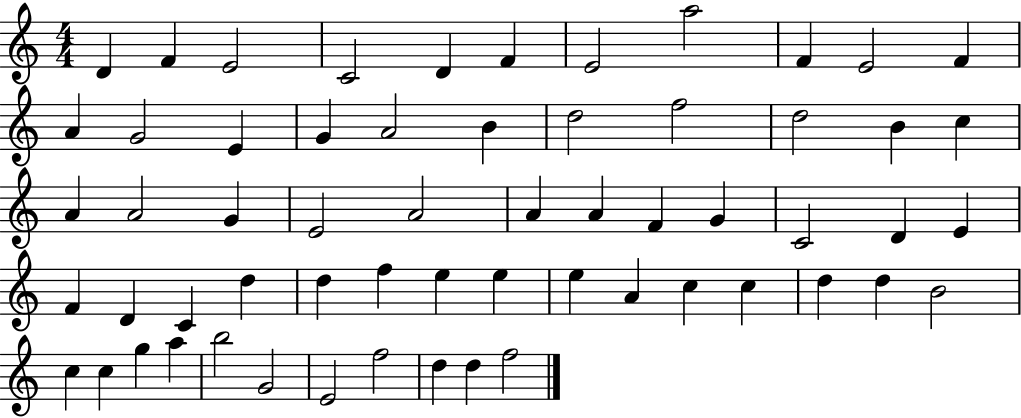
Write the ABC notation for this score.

X:1
T:
M:4/4
L:1/8
K:C
D2 F2 E4 | C4 D2 F2 | E4 a4 | F2 E4 F2 |
A2 G4 E2 | G2 A4 B2 | d4 f4 | d4 B2 c2 |
A2 A4 G2 | E4 A4 | A2 A2 F2 G2 | C4 D2 E2 |
F2 D2 C2 d2 | d2 f2 e2 e2 | e2 A2 c2 c2 | d2 d2 B4 |
c2 c2 g2 a2 | b4 G4 | E4 f4 | d2 d2 f4 |]